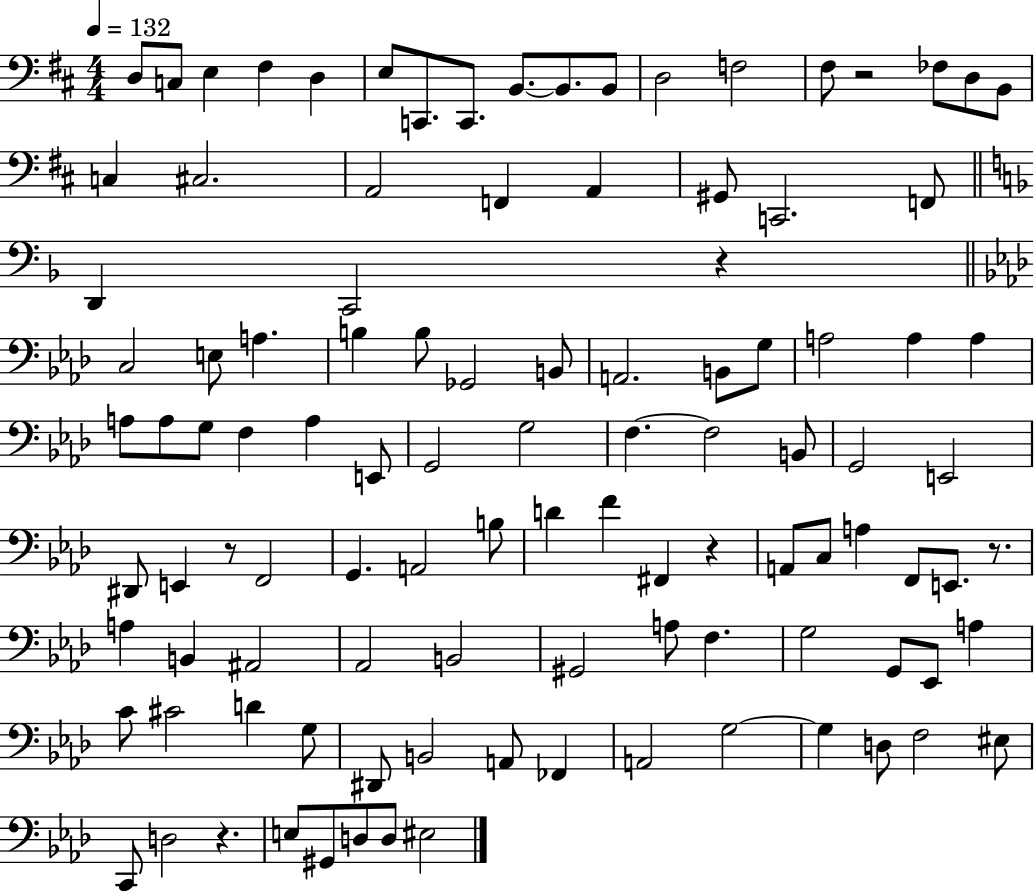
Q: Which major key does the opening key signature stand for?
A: D major